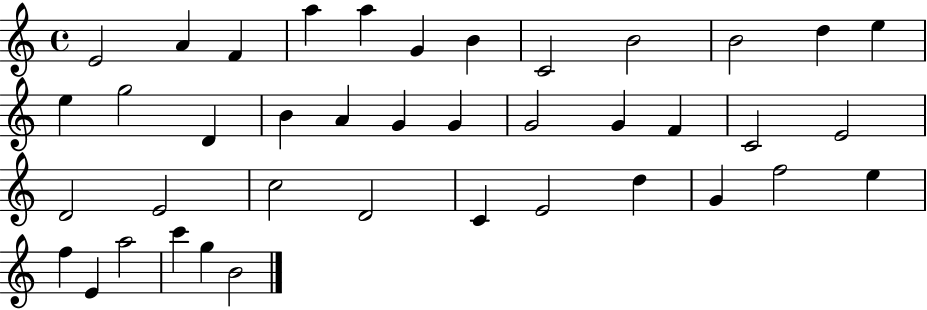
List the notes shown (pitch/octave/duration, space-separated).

E4/h A4/q F4/q A5/q A5/q G4/q B4/q C4/h B4/h B4/h D5/q E5/q E5/q G5/h D4/q B4/q A4/q G4/q G4/q G4/h G4/q F4/q C4/h E4/h D4/h E4/h C5/h D4/h C4/q E4/h D5/q G4/q F5/h E5/q F5/q E4/q A5/h C6/q G5/q B4/h